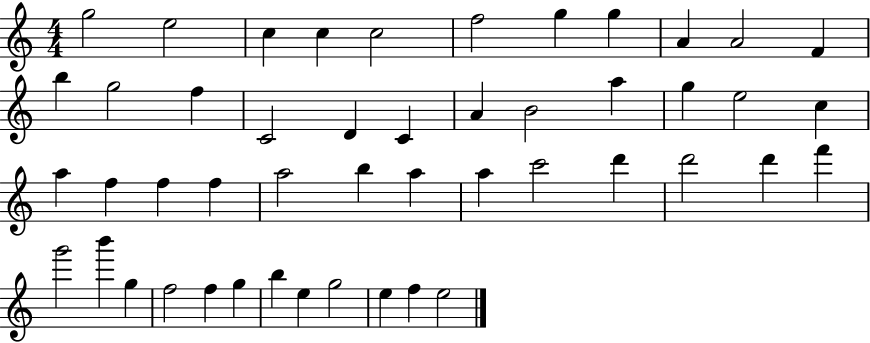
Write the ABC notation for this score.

X:1
T:
M:4/4
L:1/8
K:C
g4 e4 | c2 c2 c4 | f4 g2 g2 | A2 A4 F2 |
b2 g4 f2 | C4 D2 C2 | A2 B4 a2 | g2 e4 c2 |
a2 f2 f2 f2 | a4 b2 a2 | a2 c'4 d'2 | d'4 d'2 f'2 |
g'4 b'2 g2 | f4 f2 g2 | b2 e2 g4 | e2 f2 e4 |]